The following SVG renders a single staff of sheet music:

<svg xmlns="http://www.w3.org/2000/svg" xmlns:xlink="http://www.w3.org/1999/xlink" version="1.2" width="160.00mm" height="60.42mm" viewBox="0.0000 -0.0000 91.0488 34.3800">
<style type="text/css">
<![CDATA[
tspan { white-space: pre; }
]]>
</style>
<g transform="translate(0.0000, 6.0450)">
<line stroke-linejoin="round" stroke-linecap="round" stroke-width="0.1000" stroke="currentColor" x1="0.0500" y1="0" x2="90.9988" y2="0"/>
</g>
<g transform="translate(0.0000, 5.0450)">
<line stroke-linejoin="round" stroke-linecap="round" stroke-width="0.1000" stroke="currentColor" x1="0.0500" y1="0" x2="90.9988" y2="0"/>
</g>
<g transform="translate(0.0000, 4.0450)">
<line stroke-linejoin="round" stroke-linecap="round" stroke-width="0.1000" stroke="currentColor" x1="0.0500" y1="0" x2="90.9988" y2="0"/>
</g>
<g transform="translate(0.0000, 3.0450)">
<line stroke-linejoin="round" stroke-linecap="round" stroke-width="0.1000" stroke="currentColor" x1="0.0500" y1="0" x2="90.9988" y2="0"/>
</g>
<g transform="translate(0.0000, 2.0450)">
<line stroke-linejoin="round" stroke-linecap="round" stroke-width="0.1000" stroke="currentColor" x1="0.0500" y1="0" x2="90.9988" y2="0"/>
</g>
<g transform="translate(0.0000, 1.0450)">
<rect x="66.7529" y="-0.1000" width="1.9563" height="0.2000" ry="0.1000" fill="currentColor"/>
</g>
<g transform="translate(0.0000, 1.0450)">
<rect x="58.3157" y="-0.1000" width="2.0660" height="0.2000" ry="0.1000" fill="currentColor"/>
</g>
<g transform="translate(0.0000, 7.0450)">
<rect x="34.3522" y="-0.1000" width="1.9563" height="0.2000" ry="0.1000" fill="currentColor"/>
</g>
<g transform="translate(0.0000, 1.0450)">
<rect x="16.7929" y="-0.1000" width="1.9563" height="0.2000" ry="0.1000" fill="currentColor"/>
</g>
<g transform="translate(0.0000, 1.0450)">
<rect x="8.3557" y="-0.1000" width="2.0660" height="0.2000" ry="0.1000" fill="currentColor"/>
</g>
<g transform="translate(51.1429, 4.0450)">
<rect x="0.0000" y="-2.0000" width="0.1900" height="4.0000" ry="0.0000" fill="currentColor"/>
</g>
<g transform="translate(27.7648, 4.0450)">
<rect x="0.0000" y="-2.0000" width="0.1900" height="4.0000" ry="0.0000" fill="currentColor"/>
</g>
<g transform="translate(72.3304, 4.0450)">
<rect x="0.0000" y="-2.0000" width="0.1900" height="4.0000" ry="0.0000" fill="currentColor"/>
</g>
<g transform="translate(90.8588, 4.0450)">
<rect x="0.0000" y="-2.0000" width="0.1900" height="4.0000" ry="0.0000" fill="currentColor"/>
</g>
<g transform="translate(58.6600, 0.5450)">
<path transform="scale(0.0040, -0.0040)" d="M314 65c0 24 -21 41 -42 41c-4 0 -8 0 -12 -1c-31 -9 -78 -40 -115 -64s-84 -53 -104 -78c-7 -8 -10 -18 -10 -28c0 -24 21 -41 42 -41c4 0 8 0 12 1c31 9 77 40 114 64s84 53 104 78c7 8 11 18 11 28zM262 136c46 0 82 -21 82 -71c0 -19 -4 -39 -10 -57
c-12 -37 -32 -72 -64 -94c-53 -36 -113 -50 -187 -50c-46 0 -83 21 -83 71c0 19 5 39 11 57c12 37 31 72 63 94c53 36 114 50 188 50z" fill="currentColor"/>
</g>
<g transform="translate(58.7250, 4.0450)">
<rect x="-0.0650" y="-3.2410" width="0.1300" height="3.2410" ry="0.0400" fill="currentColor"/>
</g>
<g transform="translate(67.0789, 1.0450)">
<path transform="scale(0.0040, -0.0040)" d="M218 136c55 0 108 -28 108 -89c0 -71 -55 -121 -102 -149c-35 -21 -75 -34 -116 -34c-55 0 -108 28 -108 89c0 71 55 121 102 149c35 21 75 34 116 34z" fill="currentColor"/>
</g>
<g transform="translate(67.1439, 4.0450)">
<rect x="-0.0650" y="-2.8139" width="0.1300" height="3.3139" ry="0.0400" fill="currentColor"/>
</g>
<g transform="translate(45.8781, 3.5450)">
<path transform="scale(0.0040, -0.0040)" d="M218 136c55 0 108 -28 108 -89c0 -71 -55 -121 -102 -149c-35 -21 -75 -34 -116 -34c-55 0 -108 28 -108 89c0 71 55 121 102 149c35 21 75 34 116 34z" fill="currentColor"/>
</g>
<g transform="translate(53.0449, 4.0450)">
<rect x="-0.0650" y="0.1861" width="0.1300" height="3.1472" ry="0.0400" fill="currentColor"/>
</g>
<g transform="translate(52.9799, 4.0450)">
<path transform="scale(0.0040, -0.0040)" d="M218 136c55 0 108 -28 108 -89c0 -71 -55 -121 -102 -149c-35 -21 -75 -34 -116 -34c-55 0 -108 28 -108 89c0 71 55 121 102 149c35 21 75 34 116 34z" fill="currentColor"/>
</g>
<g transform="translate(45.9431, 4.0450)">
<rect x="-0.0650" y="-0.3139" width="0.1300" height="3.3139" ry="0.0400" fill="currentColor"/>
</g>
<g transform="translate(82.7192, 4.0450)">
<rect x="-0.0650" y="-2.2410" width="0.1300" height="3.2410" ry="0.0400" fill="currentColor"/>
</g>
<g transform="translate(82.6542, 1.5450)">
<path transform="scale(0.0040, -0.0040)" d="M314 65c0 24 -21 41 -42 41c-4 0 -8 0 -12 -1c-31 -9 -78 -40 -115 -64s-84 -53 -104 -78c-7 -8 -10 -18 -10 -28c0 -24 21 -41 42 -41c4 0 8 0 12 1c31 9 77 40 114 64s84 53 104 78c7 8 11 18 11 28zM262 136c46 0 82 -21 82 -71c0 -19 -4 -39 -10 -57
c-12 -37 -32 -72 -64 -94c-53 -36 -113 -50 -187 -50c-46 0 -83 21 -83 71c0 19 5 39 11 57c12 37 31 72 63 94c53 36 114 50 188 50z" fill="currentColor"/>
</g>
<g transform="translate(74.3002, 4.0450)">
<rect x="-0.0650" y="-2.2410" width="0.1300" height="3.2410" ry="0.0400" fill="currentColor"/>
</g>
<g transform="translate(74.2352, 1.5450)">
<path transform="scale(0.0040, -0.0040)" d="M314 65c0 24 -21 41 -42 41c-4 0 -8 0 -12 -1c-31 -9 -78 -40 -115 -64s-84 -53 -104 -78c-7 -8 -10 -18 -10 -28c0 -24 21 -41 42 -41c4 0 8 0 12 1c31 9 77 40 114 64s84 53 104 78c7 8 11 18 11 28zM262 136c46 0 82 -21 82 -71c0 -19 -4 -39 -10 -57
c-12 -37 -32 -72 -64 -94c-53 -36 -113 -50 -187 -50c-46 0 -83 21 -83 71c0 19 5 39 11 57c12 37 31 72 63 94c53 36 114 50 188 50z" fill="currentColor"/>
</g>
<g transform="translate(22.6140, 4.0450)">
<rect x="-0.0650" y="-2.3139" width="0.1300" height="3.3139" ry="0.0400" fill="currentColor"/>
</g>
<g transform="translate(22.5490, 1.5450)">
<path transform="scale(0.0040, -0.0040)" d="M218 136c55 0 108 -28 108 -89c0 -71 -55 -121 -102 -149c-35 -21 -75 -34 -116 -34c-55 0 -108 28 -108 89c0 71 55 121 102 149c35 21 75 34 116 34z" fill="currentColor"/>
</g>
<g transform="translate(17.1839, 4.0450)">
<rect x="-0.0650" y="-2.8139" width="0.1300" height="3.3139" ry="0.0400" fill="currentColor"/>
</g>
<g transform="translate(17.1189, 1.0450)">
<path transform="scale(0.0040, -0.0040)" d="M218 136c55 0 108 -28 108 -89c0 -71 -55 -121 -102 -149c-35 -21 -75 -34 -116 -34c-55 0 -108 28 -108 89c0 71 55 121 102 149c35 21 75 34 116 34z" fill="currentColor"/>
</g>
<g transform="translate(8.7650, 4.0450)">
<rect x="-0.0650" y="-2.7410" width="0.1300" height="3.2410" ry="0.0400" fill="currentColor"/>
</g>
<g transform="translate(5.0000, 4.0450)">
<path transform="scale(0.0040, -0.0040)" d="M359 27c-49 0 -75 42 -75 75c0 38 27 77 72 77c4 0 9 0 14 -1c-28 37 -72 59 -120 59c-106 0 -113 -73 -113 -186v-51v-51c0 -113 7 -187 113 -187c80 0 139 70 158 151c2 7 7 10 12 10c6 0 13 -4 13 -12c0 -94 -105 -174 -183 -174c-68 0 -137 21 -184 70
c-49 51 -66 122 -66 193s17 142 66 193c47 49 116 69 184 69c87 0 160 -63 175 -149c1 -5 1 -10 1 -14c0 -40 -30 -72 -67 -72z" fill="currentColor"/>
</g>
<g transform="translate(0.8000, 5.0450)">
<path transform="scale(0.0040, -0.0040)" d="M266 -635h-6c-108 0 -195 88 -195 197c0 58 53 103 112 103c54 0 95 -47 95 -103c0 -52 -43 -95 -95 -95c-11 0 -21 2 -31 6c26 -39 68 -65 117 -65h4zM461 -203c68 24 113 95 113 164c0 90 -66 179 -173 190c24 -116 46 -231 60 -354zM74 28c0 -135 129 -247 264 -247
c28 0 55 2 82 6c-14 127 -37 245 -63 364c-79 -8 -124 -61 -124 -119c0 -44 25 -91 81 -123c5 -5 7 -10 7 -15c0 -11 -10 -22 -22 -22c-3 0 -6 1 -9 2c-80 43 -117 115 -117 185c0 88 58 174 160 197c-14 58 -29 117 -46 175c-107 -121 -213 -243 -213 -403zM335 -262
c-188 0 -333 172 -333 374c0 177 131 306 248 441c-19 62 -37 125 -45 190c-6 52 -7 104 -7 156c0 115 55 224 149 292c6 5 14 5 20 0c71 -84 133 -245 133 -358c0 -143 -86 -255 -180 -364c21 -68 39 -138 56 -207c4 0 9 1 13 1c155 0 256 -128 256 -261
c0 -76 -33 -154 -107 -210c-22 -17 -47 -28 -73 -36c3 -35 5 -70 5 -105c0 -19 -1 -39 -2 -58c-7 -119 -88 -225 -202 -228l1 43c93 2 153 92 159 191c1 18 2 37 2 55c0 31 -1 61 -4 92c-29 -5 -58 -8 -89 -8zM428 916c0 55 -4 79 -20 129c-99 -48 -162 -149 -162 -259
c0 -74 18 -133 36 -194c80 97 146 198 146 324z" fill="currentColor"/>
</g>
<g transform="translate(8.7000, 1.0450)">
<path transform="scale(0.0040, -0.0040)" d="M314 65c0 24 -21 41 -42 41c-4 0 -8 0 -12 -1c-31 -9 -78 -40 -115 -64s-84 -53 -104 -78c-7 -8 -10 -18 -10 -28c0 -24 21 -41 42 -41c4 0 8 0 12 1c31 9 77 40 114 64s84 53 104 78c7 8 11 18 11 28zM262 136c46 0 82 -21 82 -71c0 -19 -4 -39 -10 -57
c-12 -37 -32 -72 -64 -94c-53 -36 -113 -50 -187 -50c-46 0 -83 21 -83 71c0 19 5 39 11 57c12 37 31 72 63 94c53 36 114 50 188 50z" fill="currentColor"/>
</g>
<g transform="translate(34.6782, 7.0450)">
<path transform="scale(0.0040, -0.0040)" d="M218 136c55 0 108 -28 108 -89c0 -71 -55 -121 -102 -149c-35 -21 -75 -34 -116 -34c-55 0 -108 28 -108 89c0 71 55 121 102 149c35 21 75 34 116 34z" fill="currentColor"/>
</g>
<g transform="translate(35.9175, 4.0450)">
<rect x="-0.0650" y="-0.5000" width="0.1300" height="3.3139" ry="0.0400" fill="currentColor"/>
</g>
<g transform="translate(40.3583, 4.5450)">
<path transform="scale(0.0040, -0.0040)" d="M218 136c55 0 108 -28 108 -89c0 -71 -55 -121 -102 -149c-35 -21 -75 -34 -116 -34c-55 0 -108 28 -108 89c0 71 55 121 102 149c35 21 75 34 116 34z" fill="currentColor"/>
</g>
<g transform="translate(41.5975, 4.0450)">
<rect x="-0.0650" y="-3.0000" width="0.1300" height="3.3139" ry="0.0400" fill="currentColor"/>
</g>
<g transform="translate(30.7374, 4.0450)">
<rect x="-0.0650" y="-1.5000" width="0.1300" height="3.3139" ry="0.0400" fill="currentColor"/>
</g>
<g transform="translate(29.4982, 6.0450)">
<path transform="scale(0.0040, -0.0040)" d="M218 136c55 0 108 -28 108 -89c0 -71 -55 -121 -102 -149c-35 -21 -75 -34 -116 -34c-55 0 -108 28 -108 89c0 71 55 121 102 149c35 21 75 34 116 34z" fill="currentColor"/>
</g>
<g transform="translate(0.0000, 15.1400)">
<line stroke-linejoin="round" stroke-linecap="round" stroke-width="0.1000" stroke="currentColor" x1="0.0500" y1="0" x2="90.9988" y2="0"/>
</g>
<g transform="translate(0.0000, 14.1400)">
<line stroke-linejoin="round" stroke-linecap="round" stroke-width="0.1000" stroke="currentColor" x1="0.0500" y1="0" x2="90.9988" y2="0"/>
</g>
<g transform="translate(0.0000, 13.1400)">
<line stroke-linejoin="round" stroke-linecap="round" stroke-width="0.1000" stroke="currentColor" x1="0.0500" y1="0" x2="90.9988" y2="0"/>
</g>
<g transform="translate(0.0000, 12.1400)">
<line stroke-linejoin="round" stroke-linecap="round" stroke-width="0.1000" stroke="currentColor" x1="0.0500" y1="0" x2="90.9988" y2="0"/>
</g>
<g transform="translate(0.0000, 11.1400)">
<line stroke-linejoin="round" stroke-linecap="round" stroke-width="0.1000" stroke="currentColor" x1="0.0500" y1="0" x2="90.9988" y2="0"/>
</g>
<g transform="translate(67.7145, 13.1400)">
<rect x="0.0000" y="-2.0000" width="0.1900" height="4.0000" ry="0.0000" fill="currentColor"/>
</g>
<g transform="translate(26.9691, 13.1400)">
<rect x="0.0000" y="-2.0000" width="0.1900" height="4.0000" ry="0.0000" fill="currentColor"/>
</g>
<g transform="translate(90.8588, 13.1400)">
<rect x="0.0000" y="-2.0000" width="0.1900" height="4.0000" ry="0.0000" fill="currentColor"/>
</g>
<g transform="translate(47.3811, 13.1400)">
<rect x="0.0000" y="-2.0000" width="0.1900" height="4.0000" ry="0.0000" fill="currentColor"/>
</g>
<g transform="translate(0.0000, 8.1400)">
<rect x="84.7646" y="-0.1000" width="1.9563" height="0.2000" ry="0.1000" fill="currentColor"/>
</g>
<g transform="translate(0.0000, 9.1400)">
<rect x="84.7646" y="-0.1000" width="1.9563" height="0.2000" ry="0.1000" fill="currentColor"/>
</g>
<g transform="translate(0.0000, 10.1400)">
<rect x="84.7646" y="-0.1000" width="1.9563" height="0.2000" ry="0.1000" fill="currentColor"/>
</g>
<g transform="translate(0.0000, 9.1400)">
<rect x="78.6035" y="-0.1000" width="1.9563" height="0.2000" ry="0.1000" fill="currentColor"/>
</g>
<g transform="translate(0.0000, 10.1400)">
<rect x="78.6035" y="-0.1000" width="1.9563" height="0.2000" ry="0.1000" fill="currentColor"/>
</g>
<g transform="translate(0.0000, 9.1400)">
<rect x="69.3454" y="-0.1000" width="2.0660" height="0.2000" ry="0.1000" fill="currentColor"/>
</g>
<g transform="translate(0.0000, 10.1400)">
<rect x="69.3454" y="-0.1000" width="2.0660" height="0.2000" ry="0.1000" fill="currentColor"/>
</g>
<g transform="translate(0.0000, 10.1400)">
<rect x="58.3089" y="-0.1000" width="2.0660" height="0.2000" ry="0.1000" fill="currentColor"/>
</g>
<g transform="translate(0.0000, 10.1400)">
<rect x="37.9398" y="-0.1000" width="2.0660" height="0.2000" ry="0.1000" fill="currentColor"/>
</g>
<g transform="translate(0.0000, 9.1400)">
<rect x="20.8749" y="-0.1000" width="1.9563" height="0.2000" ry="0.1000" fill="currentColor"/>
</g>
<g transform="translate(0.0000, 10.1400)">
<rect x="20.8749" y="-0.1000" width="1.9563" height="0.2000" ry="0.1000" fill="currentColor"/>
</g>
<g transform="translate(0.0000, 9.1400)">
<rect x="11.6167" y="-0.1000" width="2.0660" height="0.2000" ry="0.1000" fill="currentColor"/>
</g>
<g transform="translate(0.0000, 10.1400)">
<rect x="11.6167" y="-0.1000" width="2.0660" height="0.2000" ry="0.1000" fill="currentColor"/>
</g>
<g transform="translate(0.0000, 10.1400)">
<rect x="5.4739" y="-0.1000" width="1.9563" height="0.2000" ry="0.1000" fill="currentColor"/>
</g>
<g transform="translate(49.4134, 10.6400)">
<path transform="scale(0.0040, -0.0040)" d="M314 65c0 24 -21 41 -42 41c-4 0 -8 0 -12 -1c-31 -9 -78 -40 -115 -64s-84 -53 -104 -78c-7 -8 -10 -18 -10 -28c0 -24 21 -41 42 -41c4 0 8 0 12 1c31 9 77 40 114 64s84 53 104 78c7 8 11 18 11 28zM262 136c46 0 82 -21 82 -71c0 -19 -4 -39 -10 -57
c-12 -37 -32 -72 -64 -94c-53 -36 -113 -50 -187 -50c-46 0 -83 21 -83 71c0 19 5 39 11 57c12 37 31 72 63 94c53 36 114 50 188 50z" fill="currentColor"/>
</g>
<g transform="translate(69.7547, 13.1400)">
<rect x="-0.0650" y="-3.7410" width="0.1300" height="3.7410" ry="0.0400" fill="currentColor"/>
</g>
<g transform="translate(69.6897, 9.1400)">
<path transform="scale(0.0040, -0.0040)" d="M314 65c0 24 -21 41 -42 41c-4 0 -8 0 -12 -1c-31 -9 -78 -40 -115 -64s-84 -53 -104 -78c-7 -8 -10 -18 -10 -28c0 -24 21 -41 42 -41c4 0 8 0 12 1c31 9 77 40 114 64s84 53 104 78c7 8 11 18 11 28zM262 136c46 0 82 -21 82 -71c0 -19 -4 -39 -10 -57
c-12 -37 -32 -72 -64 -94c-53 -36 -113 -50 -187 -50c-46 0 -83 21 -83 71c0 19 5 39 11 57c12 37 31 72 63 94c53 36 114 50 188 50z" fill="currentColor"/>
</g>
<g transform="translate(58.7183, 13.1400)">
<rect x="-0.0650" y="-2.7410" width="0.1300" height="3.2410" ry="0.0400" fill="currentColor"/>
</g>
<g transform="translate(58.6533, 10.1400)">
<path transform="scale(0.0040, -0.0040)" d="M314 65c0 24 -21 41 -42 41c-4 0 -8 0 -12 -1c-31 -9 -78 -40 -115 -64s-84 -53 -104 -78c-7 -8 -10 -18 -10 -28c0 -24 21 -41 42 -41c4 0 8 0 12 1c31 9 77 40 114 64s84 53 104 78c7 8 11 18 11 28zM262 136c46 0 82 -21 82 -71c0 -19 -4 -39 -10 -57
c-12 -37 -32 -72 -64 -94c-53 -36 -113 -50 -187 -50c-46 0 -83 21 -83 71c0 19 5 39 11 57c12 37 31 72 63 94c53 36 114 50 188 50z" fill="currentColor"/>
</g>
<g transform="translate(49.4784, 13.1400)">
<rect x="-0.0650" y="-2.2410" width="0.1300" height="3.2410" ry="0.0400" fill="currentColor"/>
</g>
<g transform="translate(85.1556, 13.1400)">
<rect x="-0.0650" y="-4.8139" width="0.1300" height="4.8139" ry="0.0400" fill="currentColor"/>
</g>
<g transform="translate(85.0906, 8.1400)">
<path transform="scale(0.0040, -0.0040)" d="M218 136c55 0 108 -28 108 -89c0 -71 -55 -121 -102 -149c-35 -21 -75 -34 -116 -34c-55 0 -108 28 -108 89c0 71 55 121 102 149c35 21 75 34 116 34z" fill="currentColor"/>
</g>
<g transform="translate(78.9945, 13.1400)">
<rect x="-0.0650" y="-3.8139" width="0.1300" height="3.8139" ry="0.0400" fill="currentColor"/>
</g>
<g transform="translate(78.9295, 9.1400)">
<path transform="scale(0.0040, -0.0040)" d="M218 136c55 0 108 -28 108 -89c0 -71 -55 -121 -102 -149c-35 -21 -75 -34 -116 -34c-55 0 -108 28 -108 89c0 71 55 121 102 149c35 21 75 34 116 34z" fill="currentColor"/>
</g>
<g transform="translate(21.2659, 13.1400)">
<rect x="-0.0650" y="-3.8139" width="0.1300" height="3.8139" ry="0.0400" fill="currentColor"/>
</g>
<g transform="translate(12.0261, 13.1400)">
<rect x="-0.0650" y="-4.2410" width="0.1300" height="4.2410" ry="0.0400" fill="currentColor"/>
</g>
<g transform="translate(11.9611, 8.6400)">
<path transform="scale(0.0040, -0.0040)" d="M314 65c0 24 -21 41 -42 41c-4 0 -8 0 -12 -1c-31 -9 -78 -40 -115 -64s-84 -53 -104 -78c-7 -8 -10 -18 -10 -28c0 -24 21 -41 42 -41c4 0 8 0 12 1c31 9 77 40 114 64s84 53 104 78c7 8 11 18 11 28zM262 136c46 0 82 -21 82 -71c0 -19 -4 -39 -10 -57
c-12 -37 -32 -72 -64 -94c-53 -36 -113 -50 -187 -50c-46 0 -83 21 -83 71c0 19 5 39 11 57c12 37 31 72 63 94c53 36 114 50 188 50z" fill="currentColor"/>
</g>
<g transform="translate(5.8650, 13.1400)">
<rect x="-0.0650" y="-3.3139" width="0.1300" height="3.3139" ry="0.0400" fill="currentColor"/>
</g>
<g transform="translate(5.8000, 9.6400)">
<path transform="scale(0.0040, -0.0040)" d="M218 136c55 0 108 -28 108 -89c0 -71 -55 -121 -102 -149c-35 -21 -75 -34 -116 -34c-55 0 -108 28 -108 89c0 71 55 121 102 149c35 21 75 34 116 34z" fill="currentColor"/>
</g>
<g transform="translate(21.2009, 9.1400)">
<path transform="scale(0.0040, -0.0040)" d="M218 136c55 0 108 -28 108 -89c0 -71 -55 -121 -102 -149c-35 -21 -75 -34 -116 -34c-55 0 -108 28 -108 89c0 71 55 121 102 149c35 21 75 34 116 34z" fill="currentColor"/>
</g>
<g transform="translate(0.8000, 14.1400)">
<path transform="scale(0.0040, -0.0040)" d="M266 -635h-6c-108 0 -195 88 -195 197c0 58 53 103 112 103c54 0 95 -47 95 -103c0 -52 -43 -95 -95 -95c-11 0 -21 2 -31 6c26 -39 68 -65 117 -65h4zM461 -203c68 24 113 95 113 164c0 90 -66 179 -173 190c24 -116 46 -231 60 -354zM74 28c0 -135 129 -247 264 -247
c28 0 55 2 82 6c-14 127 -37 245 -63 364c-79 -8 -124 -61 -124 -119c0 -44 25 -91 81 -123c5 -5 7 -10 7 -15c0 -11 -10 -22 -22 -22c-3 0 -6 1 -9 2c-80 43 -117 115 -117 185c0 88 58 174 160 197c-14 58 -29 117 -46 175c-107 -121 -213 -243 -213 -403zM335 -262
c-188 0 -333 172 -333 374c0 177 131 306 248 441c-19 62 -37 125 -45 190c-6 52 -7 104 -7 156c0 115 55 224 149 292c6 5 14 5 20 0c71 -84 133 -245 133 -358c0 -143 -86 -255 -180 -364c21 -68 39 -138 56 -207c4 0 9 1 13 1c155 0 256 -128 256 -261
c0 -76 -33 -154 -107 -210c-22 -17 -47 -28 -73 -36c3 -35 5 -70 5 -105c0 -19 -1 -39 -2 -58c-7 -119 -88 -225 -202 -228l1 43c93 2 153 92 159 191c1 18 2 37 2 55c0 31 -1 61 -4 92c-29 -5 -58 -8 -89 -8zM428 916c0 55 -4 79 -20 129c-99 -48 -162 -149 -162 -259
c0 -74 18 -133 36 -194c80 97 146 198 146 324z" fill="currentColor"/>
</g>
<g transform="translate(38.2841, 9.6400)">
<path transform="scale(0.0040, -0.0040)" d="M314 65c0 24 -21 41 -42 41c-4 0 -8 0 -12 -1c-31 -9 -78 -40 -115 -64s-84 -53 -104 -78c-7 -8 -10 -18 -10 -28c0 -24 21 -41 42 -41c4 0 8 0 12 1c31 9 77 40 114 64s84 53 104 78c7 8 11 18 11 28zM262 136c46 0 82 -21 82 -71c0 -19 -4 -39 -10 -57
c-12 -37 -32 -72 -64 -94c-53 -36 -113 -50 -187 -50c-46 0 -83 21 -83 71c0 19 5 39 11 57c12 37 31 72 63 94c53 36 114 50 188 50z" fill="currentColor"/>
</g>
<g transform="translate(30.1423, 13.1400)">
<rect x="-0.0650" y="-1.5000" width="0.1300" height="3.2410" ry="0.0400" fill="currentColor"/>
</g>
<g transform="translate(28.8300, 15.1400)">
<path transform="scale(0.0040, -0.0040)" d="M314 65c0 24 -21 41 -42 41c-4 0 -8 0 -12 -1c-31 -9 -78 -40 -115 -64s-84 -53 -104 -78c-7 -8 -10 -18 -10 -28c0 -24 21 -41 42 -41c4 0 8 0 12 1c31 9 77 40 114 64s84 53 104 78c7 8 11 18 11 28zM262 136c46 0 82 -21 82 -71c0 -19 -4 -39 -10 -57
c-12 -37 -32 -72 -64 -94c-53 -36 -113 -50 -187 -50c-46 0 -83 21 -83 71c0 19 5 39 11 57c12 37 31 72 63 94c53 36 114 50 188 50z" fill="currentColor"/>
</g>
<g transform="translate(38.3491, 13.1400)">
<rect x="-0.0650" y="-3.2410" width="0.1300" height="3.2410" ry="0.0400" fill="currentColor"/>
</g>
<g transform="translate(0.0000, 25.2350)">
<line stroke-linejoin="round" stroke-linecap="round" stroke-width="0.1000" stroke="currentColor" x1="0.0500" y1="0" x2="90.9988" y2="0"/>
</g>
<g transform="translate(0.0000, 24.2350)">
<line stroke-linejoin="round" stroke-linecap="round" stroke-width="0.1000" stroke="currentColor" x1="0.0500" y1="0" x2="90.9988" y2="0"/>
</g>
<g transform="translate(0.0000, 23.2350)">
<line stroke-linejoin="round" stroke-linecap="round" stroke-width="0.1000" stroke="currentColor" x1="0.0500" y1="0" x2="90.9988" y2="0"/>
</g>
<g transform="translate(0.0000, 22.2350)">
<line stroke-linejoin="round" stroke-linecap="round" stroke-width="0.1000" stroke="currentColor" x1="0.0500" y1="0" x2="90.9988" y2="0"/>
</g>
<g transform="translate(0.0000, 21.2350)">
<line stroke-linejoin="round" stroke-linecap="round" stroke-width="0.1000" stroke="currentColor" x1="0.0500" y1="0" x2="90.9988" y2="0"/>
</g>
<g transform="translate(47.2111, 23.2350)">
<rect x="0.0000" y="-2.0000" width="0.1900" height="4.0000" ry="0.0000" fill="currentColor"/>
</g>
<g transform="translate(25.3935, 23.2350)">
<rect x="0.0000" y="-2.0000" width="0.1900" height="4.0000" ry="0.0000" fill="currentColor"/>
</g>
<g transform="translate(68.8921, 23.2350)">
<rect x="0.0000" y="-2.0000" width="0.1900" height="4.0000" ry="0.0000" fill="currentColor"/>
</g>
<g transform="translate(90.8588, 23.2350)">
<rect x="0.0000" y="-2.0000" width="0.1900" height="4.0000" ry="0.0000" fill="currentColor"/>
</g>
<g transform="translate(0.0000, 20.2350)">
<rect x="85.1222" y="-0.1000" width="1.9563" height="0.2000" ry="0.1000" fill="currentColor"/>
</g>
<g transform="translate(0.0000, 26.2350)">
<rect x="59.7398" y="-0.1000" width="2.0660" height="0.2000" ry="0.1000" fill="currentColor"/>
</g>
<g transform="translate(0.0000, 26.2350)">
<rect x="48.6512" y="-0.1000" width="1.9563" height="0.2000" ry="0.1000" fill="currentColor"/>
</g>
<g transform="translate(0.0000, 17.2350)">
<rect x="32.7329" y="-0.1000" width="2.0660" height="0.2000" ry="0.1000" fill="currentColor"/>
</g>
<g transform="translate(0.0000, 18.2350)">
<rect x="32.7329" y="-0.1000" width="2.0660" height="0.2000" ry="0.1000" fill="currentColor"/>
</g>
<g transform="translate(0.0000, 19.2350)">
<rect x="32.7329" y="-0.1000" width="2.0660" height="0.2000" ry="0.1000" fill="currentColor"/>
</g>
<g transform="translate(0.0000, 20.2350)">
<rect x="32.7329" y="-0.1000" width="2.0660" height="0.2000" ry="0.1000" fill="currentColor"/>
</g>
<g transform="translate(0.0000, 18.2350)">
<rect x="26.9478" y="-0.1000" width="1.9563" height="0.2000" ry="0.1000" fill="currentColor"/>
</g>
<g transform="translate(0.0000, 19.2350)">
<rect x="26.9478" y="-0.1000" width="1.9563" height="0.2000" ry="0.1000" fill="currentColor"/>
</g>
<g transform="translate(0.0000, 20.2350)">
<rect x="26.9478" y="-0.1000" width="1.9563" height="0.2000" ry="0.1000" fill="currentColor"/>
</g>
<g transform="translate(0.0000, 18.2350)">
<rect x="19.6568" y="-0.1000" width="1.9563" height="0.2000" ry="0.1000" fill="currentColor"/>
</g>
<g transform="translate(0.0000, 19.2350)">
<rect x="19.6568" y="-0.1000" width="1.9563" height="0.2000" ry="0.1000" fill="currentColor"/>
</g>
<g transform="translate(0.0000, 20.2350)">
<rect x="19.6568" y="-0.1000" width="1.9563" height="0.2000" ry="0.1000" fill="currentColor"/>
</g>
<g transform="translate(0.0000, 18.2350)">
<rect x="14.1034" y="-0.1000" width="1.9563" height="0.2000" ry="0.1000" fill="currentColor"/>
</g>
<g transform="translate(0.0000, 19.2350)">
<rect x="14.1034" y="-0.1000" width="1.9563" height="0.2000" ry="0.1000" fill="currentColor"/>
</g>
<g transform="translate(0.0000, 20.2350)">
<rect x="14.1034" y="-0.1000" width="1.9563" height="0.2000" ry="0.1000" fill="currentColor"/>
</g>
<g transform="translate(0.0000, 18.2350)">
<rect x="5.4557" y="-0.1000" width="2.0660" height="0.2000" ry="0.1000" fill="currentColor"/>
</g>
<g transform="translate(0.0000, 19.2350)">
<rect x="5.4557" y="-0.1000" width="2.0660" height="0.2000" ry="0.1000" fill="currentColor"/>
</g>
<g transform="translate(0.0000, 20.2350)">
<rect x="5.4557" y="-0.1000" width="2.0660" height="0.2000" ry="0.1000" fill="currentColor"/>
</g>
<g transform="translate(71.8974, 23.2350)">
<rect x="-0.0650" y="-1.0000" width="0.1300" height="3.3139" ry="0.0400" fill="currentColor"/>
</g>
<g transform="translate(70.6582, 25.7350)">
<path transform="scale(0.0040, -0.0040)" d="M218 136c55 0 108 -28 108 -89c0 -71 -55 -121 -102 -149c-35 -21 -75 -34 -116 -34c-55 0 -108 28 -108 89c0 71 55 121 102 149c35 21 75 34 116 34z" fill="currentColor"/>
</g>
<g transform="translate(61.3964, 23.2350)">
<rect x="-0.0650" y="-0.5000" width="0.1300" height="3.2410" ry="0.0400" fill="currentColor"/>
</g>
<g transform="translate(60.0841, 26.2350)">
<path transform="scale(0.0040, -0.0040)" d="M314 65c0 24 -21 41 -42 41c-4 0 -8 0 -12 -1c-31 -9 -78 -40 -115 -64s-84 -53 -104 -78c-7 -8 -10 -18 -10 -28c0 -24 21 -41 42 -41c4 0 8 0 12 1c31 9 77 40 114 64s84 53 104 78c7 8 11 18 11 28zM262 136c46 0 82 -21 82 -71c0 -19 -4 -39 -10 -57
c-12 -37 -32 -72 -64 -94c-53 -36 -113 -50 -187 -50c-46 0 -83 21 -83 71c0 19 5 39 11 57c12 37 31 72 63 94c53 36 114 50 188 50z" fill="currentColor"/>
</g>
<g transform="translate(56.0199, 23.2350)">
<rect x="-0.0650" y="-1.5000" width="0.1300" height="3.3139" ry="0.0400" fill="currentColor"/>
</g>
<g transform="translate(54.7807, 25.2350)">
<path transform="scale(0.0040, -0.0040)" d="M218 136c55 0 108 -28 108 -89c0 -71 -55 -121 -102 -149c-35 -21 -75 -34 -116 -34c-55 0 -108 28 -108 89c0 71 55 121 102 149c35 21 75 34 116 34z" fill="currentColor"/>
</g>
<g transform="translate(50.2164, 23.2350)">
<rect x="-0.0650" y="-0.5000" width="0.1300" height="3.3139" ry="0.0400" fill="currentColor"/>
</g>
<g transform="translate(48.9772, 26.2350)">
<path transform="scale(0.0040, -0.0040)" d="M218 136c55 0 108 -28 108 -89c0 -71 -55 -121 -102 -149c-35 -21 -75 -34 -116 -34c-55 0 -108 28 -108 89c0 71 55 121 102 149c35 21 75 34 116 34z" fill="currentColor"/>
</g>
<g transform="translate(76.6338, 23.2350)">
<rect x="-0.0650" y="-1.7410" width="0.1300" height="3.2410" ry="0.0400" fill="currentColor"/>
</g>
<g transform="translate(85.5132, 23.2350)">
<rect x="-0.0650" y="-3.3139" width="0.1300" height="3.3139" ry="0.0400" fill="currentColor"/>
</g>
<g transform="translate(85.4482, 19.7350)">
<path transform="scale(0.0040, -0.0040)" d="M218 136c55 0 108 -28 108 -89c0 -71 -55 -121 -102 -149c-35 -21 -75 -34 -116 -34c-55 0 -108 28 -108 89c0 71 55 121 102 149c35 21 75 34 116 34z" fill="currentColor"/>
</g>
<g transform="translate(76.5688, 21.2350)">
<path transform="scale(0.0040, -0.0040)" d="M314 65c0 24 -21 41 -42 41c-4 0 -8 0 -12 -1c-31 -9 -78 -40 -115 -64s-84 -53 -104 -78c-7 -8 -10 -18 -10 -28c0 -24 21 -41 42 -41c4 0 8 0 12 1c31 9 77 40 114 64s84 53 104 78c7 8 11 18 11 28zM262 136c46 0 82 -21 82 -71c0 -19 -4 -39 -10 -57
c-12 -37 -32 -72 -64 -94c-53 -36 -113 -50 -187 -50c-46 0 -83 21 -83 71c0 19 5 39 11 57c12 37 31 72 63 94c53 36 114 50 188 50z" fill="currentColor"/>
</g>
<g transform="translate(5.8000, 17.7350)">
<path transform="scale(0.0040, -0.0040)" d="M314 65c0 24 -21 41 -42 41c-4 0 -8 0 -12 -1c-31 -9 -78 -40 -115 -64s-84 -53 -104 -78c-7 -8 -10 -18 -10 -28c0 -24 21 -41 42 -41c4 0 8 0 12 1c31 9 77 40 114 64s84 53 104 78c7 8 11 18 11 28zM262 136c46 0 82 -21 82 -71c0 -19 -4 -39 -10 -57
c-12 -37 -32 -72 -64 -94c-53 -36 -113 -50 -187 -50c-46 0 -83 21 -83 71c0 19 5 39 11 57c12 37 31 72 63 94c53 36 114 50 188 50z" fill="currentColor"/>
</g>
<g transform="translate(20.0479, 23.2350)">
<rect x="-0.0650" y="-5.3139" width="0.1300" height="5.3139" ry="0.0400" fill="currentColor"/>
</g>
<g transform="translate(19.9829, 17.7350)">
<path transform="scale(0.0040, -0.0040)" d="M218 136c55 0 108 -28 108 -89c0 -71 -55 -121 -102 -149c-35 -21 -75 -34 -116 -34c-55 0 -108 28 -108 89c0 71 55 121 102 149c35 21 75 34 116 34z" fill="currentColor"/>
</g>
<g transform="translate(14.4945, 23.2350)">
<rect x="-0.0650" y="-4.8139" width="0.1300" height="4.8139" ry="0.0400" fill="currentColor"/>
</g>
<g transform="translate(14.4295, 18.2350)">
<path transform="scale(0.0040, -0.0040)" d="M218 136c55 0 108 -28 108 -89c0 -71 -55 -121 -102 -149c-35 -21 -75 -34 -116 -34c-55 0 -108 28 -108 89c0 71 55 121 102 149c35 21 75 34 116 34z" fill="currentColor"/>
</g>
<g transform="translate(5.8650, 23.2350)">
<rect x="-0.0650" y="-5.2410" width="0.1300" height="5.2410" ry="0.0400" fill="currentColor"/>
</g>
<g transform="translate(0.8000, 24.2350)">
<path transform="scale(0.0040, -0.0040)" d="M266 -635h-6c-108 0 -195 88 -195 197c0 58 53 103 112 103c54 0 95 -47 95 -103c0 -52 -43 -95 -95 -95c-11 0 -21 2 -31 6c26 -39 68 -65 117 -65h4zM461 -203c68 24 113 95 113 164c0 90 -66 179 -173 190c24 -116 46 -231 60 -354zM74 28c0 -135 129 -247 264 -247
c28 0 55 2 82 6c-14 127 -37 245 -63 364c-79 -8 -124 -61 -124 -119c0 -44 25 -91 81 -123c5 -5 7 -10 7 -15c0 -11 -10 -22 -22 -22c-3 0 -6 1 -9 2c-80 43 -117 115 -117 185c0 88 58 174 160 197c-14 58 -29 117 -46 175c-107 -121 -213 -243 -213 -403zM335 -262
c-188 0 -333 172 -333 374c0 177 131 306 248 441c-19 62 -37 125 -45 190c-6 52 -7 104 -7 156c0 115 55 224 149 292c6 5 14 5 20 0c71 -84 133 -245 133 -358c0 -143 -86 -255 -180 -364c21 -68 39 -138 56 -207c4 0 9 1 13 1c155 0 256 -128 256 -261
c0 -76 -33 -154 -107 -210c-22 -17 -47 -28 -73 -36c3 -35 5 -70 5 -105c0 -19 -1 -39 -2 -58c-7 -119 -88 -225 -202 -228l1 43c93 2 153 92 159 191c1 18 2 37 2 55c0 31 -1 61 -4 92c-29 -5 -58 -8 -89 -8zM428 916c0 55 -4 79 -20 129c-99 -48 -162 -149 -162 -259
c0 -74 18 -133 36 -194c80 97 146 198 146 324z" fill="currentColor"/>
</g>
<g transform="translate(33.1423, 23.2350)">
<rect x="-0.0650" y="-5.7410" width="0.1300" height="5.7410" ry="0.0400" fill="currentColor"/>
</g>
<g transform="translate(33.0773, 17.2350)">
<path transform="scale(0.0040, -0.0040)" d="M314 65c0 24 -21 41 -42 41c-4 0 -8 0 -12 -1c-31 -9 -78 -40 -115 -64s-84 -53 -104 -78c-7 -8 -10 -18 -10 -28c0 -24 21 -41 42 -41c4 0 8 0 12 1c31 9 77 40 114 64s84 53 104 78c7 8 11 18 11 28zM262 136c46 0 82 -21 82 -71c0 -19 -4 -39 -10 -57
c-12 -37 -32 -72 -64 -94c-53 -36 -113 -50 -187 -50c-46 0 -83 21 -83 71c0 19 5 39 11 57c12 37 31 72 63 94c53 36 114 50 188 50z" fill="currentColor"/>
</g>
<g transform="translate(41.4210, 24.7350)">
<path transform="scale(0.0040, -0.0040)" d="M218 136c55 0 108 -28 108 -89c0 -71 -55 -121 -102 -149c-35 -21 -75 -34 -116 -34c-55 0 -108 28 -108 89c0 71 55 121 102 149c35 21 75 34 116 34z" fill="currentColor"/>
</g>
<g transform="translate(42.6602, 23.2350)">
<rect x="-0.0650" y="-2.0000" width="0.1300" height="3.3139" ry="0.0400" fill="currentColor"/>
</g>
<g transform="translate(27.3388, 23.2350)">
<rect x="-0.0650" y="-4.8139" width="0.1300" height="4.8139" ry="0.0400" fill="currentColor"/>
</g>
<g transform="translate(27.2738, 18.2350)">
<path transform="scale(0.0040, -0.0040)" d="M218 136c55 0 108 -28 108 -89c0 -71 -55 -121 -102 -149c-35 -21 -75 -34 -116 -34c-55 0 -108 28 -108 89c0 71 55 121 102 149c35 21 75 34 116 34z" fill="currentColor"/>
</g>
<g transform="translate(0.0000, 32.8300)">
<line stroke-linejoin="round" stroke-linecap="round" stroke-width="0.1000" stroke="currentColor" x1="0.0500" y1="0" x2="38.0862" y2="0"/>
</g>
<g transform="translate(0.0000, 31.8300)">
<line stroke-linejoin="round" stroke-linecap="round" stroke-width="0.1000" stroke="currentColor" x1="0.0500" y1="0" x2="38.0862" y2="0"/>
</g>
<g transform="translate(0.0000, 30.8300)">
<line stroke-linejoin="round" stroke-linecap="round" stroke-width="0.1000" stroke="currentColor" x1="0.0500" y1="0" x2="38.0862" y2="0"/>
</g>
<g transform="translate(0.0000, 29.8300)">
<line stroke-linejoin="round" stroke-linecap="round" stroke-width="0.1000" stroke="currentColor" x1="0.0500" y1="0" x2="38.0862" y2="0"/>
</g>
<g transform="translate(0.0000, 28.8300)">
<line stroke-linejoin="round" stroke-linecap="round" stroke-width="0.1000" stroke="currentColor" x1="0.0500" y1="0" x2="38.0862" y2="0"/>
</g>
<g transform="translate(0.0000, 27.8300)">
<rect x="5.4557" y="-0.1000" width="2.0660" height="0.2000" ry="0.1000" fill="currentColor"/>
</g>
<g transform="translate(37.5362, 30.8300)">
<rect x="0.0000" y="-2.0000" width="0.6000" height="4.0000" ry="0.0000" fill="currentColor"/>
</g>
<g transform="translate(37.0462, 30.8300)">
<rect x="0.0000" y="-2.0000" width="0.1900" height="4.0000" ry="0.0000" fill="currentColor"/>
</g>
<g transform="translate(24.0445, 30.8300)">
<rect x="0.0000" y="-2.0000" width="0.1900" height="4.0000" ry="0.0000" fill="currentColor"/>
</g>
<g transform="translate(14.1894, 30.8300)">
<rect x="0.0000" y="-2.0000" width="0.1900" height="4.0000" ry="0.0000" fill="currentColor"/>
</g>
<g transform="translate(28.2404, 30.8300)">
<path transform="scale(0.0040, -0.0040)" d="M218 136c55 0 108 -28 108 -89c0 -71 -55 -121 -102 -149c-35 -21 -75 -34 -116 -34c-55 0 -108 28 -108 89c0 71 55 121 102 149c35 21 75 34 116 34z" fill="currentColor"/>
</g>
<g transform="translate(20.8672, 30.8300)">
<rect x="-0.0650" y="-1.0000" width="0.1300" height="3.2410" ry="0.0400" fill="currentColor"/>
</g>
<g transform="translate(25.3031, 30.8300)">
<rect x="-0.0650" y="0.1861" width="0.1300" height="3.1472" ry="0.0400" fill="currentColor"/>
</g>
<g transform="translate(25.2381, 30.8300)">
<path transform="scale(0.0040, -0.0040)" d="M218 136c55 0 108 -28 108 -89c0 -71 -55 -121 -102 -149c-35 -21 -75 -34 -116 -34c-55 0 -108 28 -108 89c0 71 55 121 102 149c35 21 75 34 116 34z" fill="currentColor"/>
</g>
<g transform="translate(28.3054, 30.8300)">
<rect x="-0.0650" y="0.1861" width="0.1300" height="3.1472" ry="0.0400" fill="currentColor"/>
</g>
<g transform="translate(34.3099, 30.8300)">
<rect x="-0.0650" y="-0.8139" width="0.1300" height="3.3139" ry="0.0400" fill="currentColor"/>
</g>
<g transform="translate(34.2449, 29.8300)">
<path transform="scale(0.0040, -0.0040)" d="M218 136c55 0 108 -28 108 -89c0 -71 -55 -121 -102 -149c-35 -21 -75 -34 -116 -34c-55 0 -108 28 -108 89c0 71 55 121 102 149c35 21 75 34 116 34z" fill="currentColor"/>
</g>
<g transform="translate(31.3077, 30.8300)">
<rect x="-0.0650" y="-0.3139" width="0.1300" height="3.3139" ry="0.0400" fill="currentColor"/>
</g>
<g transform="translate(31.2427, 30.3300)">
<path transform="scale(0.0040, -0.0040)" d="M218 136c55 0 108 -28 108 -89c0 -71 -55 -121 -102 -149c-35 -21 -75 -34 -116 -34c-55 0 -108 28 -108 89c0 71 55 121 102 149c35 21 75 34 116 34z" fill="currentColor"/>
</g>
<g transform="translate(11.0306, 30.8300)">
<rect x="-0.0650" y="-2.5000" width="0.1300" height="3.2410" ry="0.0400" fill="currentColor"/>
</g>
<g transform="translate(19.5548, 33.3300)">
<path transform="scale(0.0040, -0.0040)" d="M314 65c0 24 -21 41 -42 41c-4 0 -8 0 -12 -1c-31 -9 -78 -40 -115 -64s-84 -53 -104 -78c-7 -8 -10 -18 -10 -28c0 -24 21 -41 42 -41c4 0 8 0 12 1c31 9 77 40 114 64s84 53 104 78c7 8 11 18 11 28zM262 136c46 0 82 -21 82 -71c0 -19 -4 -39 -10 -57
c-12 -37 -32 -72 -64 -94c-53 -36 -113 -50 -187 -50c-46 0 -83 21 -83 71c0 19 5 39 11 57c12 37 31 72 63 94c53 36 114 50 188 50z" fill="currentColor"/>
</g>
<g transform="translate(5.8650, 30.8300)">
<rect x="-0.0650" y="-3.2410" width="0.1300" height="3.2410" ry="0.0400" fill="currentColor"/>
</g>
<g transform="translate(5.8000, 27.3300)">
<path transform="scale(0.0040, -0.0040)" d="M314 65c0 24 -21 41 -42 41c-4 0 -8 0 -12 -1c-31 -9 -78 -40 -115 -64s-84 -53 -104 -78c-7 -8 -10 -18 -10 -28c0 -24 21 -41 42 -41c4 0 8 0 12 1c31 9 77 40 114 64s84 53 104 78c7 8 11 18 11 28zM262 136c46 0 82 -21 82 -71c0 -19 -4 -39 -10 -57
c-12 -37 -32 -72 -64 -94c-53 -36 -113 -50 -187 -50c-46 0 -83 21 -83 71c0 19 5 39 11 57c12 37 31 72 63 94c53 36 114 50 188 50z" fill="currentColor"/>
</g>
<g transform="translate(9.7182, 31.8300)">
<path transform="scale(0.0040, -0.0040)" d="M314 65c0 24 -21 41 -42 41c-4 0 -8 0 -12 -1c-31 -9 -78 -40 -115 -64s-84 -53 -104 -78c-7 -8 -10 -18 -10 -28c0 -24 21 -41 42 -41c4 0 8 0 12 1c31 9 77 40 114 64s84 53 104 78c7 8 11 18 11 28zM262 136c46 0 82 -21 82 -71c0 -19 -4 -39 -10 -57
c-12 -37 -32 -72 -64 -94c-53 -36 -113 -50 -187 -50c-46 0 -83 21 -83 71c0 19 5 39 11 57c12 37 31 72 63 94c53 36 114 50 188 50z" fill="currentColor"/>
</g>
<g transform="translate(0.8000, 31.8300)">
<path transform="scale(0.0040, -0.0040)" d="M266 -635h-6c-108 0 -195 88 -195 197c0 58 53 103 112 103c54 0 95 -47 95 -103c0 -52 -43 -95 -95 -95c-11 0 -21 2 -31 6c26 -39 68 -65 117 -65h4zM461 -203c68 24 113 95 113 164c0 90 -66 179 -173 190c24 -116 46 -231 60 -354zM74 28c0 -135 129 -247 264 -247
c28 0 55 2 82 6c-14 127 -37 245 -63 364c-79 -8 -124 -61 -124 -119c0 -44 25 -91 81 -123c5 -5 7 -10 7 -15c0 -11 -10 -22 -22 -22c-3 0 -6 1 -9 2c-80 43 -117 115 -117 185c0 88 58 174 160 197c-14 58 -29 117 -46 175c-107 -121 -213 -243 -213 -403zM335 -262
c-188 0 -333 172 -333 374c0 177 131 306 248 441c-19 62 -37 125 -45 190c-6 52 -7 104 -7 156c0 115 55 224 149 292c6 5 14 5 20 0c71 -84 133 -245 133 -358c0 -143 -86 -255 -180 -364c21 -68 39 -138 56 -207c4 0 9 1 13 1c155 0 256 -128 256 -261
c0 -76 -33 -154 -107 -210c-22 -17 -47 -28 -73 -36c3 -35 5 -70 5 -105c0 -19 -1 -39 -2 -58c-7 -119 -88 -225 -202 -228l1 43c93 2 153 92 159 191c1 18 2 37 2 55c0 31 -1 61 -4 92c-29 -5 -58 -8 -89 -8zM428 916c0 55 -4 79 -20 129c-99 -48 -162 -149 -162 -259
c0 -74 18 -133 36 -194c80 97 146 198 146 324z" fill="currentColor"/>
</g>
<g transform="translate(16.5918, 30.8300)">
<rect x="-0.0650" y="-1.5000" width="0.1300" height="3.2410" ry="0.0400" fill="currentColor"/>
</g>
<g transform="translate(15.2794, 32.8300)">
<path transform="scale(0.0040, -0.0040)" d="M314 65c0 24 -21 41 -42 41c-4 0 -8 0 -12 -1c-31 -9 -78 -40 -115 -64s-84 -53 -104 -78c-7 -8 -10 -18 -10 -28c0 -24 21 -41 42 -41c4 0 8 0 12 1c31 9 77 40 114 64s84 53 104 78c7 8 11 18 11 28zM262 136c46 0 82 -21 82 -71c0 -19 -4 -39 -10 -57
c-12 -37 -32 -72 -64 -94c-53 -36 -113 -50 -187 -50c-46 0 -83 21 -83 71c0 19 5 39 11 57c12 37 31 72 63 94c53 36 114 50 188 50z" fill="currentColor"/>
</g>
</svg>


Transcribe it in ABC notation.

X:1
T:
M:C
L:1/8
K:C
a4 a2 g2 | E2 C2 A2 c2 | B2 b4 a2 | g4 g4 |
b2 d'4 c'2 | E4 b4 | g4 a4 | c'4 c'2 e'2 |
f'4 e'2 f'2 | e'2 g'4 F2 | C2 E2 C4 | D2 f4 b2 |
b4 G4 | E4 D4 | B2 B2 c2 d2 |]